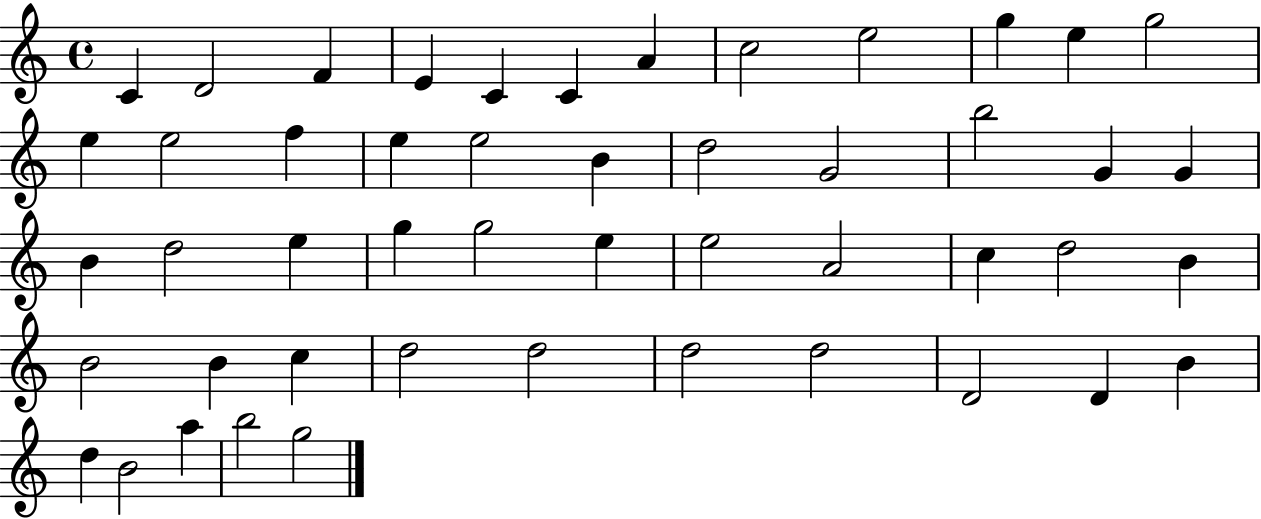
{
  \clef treble
  \time 4/4
  \defaultTimeSignature
  \key c \major
  c'4 d'2 f'4 | e'4 c'4 c'4 a'4 | c''2 e''2 | g''4 e''4 g''2 | \break e''4 e''2 f''4 | e''4 e''2 b'4 | d''2 g'2 | b''2 g'4 g'4 | \break b'4 d''2 e''4 | g''4 g''2 e''4 | e''2 a'2 | c''4 d''2 b'4 | \break b'2 b'4 c''4 | d''2 d''2 | d''2 d''2 | d'2 d'4 b'4 | \break d''4 b'2 a''4 | b''2 g''2 | \bar "|."
}